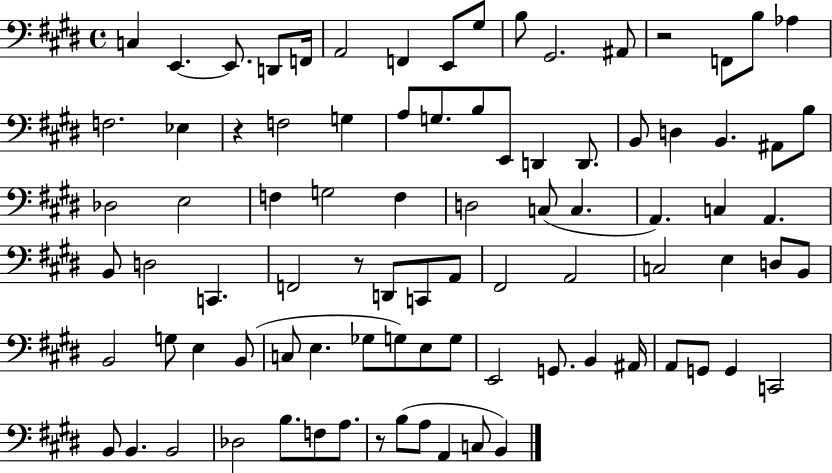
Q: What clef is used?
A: bass